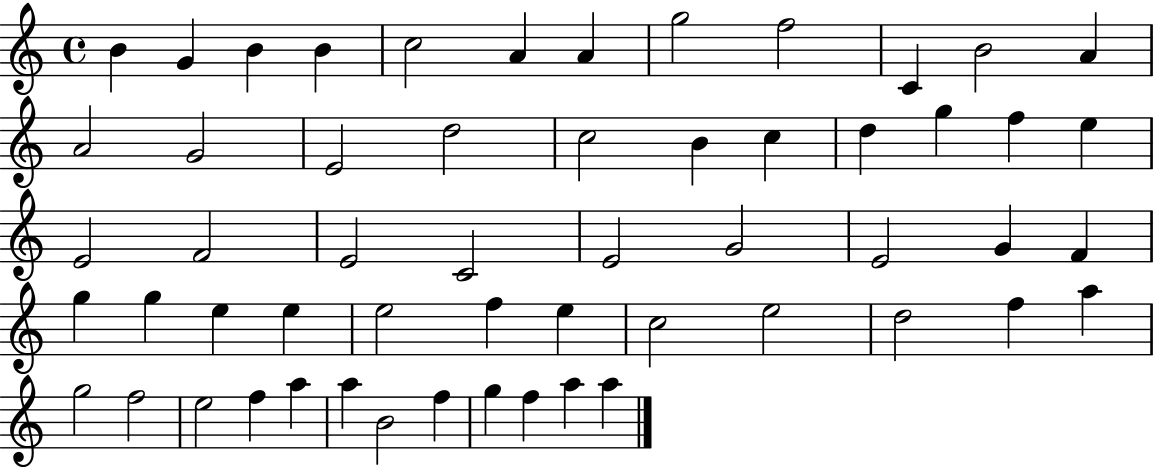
B4/q G4/q B4/q B4/q C5/h A4/q A4/q G5/h F5/h C4/q B4/h A4/q A4/h G4/h E4/h D5/h C5/h B4/q C5/q D5/q G5/q F5/q E5/q E4/h F4/h E4/h C4/h E4/h G4/h E4/h G4/q F4/q G5/q G5/q E5/q E5/q E5/h F5/q E5/q C5/h E5/h D5/h F5/q A5/q G5/h F5/h E5/h F5/q A5/q A5/q B4/h F5/q G5/q F5/q A5/q A5/q